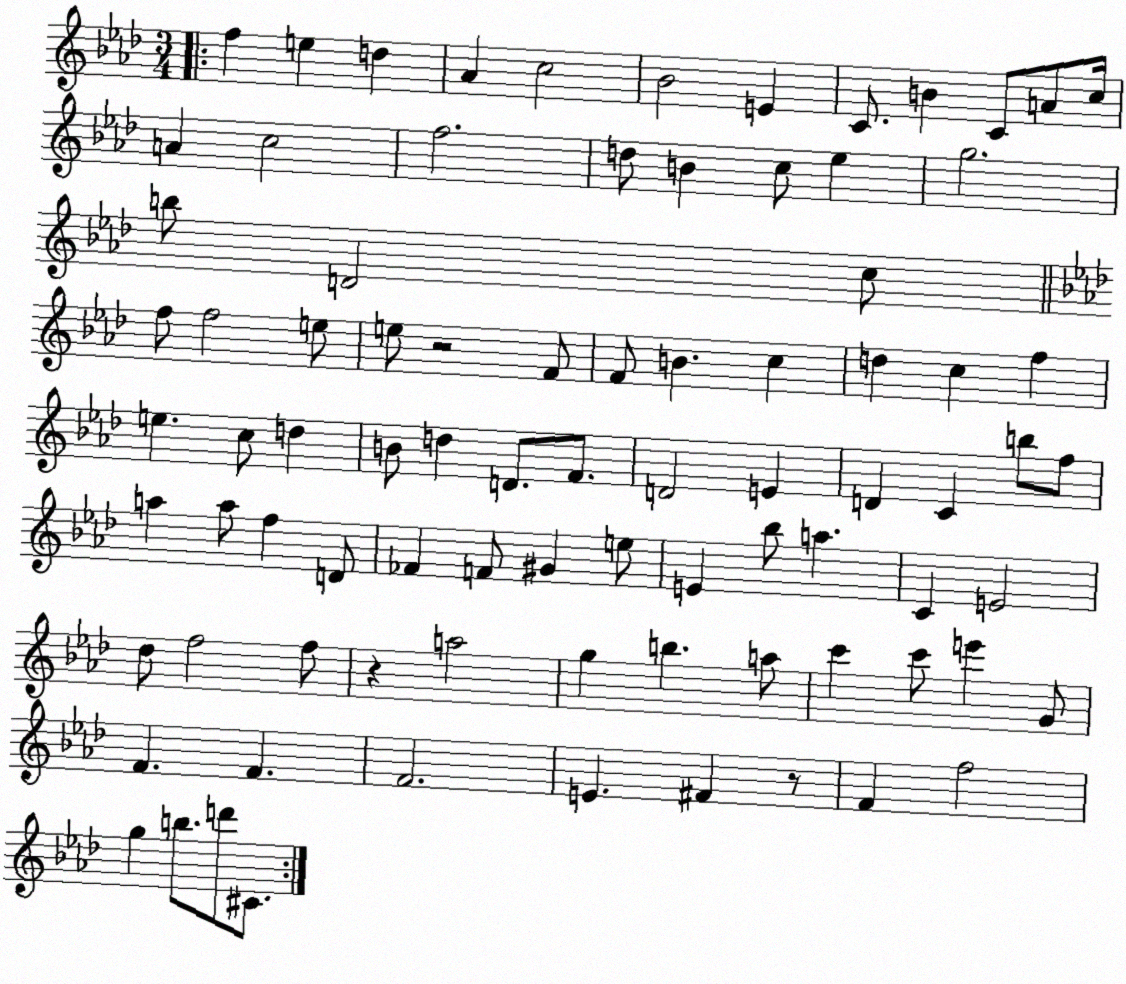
X:1
T:
M:3/4
L:1/8
K:Ab
|: f2 =e2 =d2 | A2 c4 | B4 =E2 | C3/2 =B2 C =A c/2 |
=A2 c4 | f6 | =d =B2 c e2 | g6 |
=b =D4 c ||
K:Ab
f f4 =e | =e z4 F | F =B3 c2 | =d2 c2 f2 |
=e3 c =d2 | =B =d2 =D3/2 F3/2 | =D4 =E2 | =D2 C2 =b f |
=a2 =a f2 =D | _F2 =F ^G2 =e | =E2 b =a3 | C2 =E4 |
d f4 f | z2 =a4 | g2 =b3 =a | c'2 c' =e'2 G |
F3 F3 | F6 | =E3 ^F2 z | F2 f4 |
g2 =b3/2 =d' ^C3/2 :|